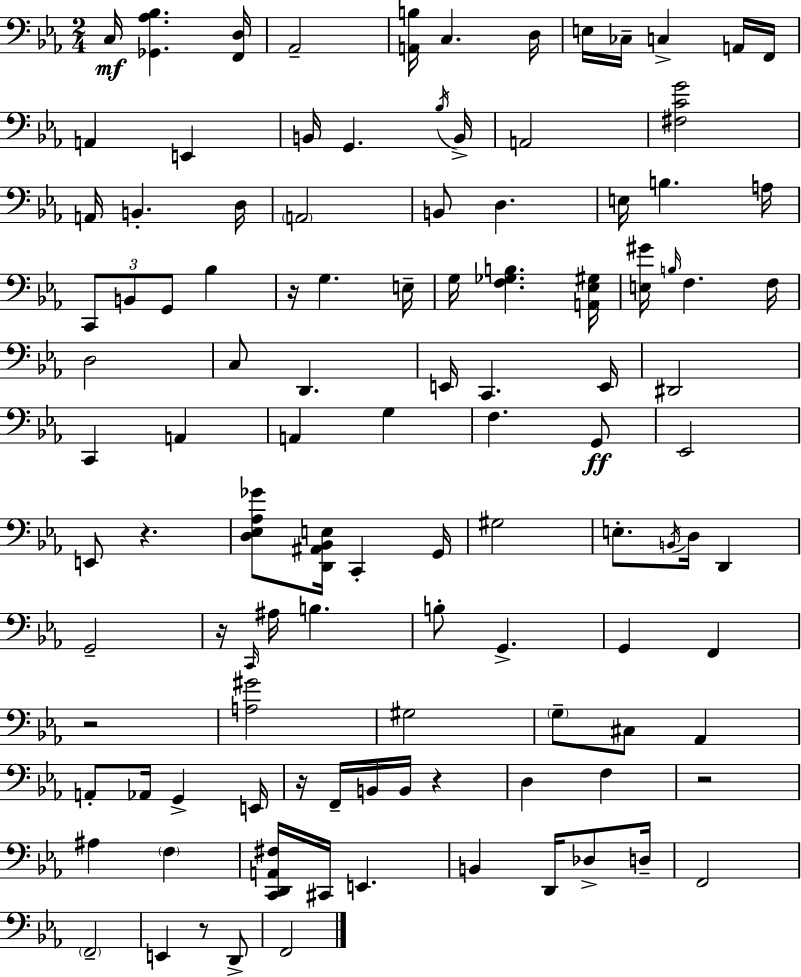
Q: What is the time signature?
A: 2/4